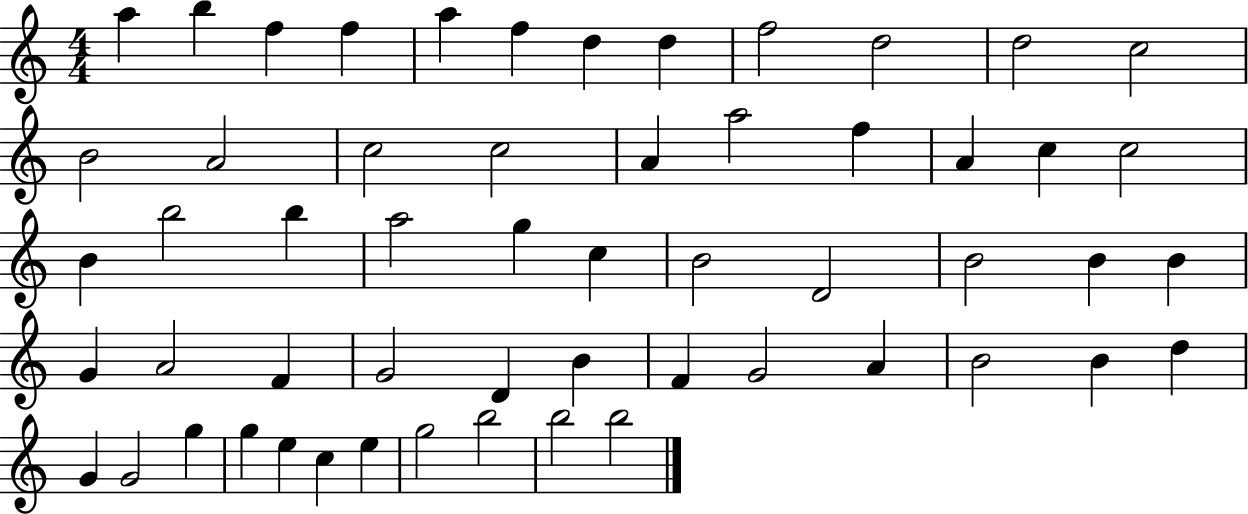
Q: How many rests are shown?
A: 0